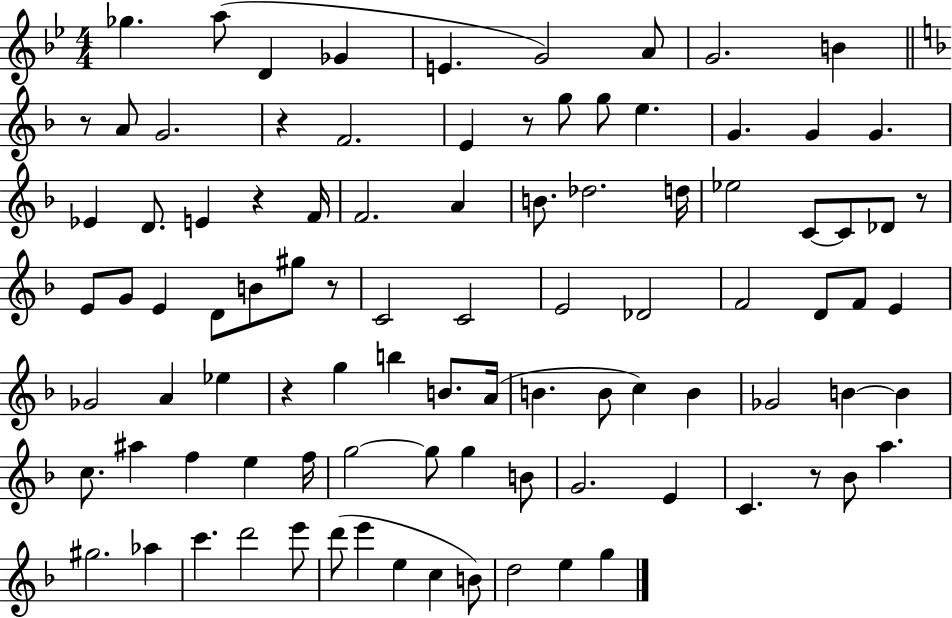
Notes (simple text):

Gb5/q. A5/e D4/q Gb4/q E4/q. G4/h A4/e G4/h. B4/q R/e A4/e G4/h. R/q F4/h. E4/q R/e G5/e G5/e E5/q. G4/q. G4/q G4/q. Eb4/q D4/e. E4/q R/q F4/s F4/h. A4/q B4/e. Db5/h. D5/s Eb5/h C4/e C4/e Db4/e R/e E4/e G4/e E4/q D4/e B4/e G#5/e R/e C4/h C4/h E4/h Db4/h F4/h D4/e F4/e E4/q Gb4/h A4/q Eb5/q R/q G5/q B5/q B4/e. A4/s B4/q. B4/e C5/q B4/q Gb4/h B4/q B4/q C5/e. A#5/q F5/q E5/q F5/s G5/h G5/e G5/q B4/e G4/h. E4/q C4/q. R/e Bb4/e A5/q. G#5/h. Ab5/q C6/q. D6/h E6/e D6/e E6/q E5/q C5/q B4/e D5/h E5/q G5/q